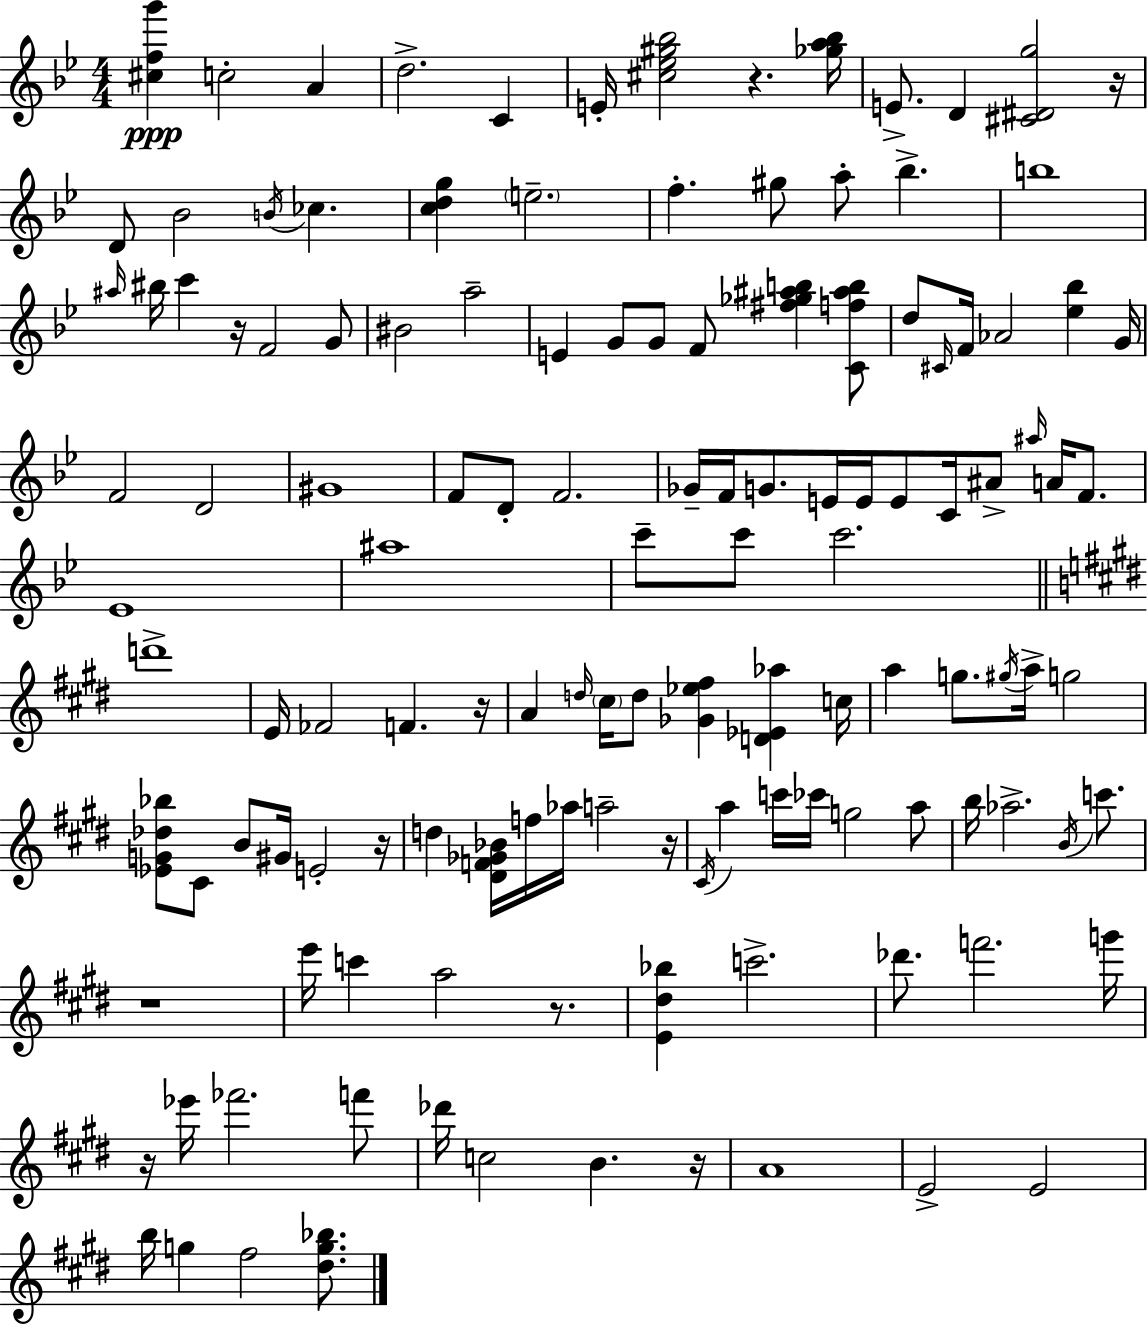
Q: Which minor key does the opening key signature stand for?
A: G minor